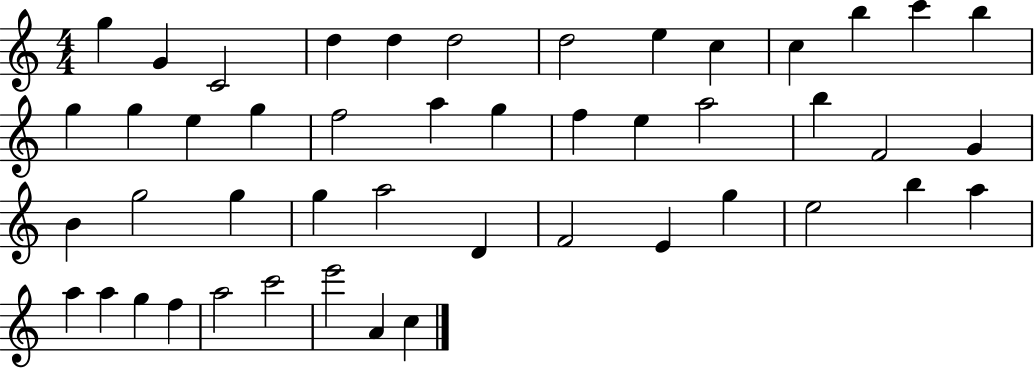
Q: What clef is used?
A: treble